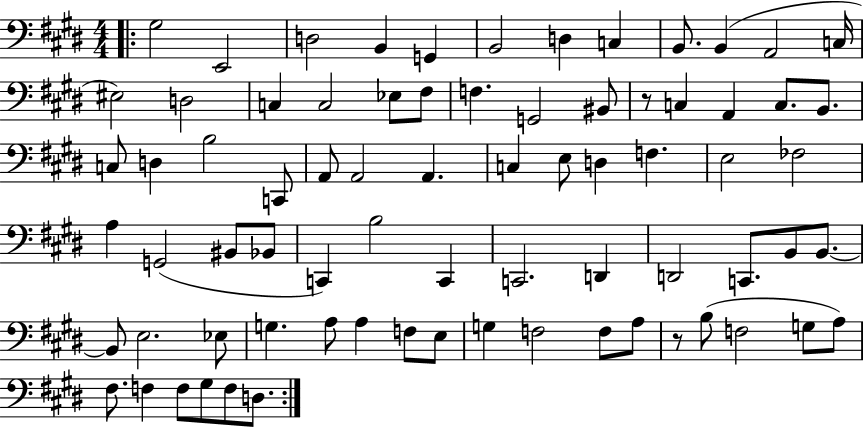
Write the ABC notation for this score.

X:1
T:
M:4/4
L:1/8
K:E clef=bass
|: G,4 E,,4 | =D,4 B,,2 =G,,2 | B,,4 =D,2 =C,2 | B,,3/2 (B,,2 A,,4 =C,/2 |
^E,4) =D,4 | =C,2 =C,4 _E, F, | =F,3 =G,,4 ^B,, | z =C,2 A,,2 =C,3/2 B,,3/2 |
=C, =D,2 B,4 =C,, | A,, A,,4 A,,3 | =C,2 E, =D,2 =F,3 | E,4 _F,4 |
A,2 (=G,,4 ^B,, _B,, | =C,,2) B,4 =C,,2 | =C,,6 =D,,2 | =D,,4 =C,,3/2 B,, B,,3/2- |
B,, E,6 _E, | =G,3 A, A,2 =F, E, | =G,2 =F,4 =F, A, | z (B, =F,4 =G, A,) |
F,3/2 =F,2 =F, G, =F, =D,3/2 :|